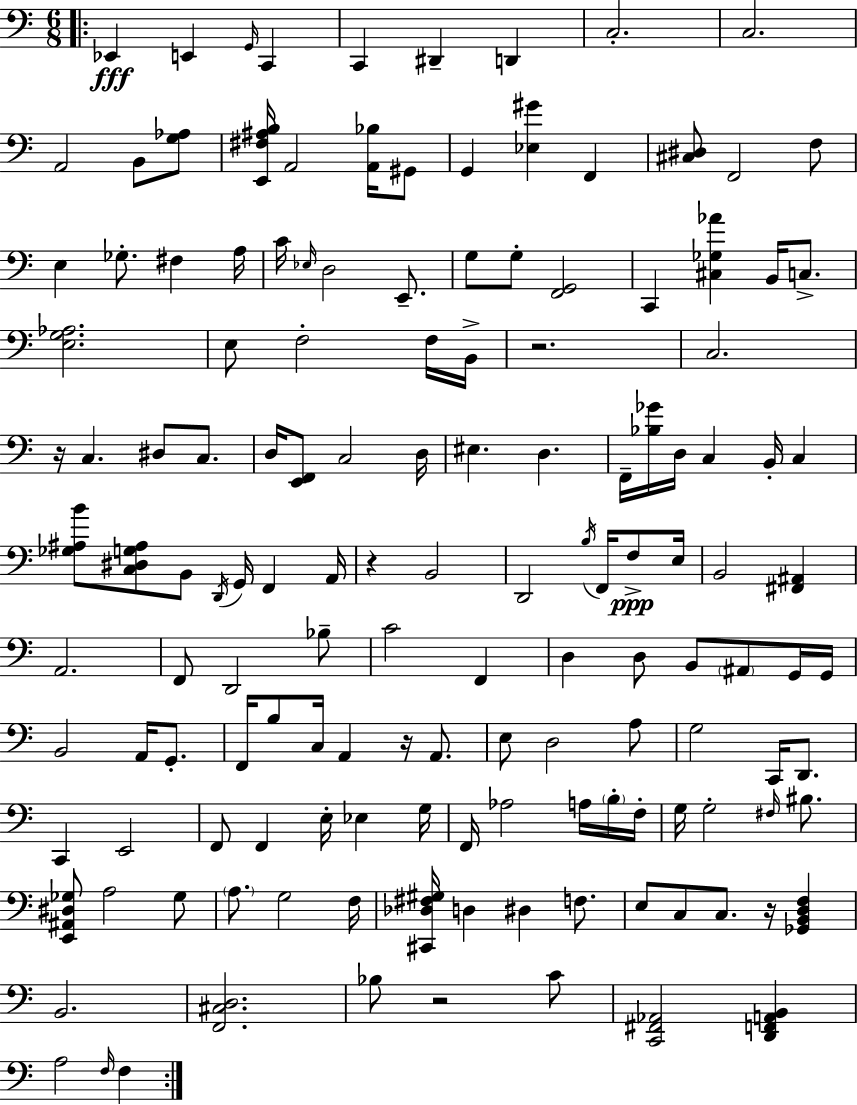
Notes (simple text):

Eb2/q E2/q {G2/s} C2/q C2/q D#2/q D2/q C3/h. C3/h. A2/h B2/e [G3,Ab3]/e [E2,F#3,A#3,B3]/s A2/h [A2,Bb3]/s G#2/e G2/q [Eb3,G#4]/q F2/q [C#3,D#3]/e F2/h F3/e E3/q Gb3/e. F#3/q A3/s C4/s {Eb3/s} D3/h E2/e. G3/e G3/e [F2,G2]/h C2/q [C#3,Gb3,Ab4]/q B2/s C3/e. [E3,G3,Ab3]/h. E3/e F3/h F3/s B2/s R/h. C3/h. R/s C3/q. D#3/e C3/e. D3/s [E2,F2]/e C3/h D3/s E#3/q. D3/q. F2/s [Bb3,Gb4]/s D3/s C3/q B2/s C3/q [Gb3,A#3,B4]/e [C3,D#3,G3,A#3]/e B2/e {D2/s} G2/s F2/q A2/s R/q B2/h D2/h {B3/s} F2/s F3/e E3/s B2/h [F#2,A#2]/q A2/h. F2/e D2/h Bb3/e C4/h F2/q D3/q D3/e B2/e A#2/e G2/s G2/s B2/h A2/s G2/e. F2/s B3/e C3/s A2/q R/s A2/e. E3/e D3/h A3/e G3/h C2/s D2/e. C2/q E2/h F2/e F2/q E3/s Eb3/q G3/s F2/s Ab3/h A3/s B3/s F3/s G3/s G3/h {F#3/s} B#3/e. [E2,A#2,D#3,Gb3]/e A3/h Gb3/e A3/e. G3/h F3/s [C#2,Db3,F#3,G#3]/s D3/q D#3/q F3/e. E3/e C3/e C3/e. R/s [Gb2,B2,D3,F3]/q B2/h. [F2,C#3,D3]/h. Bb3/e R/h C4/e [C2,F#2,Ab2]/h [D2,F2,A2,B2]/q A3/h {F3/s} F3/q